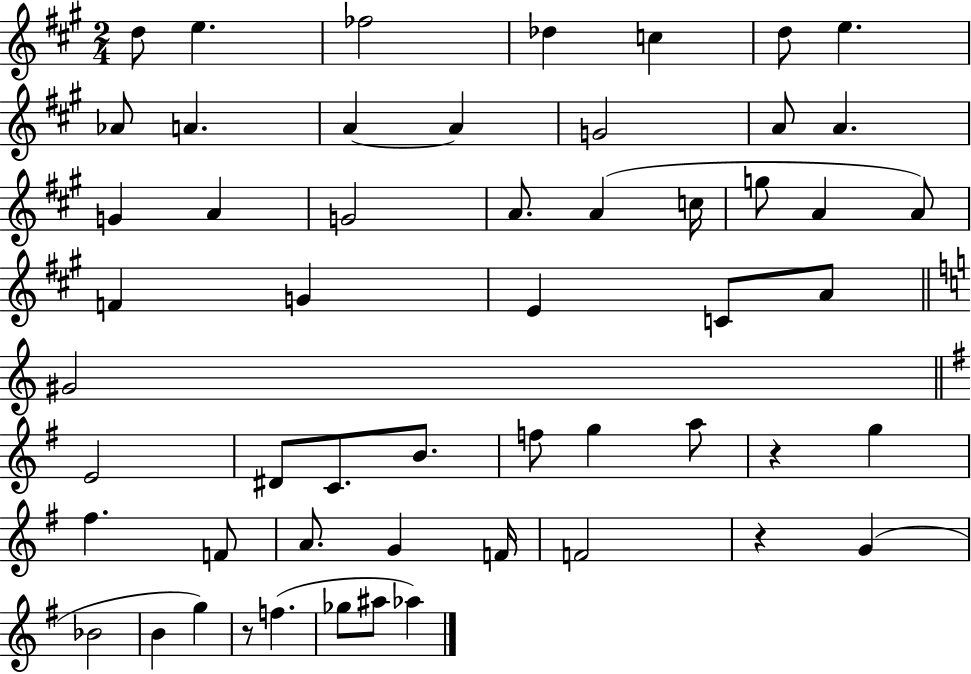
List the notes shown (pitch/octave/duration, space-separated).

D5/e E5/q. Fb5/h Db5/q C5/q D5/e E5/q. Ab4/e A4/q. A4/q A4/q G4/h A4/e A4/q. G4/q A4/q G4/h A4/e. A4/q C5/s G5/e A4/q A4/e F4/q G4/q E4/q C4/e A4/e G#4/h E4/h D#4/e C4/e. B4/e. F5/e G5/q A5/e R/q G5/q F#5/q. F4/e A4/e. G4/q F4/s F4/h R/q G4/q Bb4/h B4/q G5/q R/e F5/q. Gb5/e A#5/e Ab5/q